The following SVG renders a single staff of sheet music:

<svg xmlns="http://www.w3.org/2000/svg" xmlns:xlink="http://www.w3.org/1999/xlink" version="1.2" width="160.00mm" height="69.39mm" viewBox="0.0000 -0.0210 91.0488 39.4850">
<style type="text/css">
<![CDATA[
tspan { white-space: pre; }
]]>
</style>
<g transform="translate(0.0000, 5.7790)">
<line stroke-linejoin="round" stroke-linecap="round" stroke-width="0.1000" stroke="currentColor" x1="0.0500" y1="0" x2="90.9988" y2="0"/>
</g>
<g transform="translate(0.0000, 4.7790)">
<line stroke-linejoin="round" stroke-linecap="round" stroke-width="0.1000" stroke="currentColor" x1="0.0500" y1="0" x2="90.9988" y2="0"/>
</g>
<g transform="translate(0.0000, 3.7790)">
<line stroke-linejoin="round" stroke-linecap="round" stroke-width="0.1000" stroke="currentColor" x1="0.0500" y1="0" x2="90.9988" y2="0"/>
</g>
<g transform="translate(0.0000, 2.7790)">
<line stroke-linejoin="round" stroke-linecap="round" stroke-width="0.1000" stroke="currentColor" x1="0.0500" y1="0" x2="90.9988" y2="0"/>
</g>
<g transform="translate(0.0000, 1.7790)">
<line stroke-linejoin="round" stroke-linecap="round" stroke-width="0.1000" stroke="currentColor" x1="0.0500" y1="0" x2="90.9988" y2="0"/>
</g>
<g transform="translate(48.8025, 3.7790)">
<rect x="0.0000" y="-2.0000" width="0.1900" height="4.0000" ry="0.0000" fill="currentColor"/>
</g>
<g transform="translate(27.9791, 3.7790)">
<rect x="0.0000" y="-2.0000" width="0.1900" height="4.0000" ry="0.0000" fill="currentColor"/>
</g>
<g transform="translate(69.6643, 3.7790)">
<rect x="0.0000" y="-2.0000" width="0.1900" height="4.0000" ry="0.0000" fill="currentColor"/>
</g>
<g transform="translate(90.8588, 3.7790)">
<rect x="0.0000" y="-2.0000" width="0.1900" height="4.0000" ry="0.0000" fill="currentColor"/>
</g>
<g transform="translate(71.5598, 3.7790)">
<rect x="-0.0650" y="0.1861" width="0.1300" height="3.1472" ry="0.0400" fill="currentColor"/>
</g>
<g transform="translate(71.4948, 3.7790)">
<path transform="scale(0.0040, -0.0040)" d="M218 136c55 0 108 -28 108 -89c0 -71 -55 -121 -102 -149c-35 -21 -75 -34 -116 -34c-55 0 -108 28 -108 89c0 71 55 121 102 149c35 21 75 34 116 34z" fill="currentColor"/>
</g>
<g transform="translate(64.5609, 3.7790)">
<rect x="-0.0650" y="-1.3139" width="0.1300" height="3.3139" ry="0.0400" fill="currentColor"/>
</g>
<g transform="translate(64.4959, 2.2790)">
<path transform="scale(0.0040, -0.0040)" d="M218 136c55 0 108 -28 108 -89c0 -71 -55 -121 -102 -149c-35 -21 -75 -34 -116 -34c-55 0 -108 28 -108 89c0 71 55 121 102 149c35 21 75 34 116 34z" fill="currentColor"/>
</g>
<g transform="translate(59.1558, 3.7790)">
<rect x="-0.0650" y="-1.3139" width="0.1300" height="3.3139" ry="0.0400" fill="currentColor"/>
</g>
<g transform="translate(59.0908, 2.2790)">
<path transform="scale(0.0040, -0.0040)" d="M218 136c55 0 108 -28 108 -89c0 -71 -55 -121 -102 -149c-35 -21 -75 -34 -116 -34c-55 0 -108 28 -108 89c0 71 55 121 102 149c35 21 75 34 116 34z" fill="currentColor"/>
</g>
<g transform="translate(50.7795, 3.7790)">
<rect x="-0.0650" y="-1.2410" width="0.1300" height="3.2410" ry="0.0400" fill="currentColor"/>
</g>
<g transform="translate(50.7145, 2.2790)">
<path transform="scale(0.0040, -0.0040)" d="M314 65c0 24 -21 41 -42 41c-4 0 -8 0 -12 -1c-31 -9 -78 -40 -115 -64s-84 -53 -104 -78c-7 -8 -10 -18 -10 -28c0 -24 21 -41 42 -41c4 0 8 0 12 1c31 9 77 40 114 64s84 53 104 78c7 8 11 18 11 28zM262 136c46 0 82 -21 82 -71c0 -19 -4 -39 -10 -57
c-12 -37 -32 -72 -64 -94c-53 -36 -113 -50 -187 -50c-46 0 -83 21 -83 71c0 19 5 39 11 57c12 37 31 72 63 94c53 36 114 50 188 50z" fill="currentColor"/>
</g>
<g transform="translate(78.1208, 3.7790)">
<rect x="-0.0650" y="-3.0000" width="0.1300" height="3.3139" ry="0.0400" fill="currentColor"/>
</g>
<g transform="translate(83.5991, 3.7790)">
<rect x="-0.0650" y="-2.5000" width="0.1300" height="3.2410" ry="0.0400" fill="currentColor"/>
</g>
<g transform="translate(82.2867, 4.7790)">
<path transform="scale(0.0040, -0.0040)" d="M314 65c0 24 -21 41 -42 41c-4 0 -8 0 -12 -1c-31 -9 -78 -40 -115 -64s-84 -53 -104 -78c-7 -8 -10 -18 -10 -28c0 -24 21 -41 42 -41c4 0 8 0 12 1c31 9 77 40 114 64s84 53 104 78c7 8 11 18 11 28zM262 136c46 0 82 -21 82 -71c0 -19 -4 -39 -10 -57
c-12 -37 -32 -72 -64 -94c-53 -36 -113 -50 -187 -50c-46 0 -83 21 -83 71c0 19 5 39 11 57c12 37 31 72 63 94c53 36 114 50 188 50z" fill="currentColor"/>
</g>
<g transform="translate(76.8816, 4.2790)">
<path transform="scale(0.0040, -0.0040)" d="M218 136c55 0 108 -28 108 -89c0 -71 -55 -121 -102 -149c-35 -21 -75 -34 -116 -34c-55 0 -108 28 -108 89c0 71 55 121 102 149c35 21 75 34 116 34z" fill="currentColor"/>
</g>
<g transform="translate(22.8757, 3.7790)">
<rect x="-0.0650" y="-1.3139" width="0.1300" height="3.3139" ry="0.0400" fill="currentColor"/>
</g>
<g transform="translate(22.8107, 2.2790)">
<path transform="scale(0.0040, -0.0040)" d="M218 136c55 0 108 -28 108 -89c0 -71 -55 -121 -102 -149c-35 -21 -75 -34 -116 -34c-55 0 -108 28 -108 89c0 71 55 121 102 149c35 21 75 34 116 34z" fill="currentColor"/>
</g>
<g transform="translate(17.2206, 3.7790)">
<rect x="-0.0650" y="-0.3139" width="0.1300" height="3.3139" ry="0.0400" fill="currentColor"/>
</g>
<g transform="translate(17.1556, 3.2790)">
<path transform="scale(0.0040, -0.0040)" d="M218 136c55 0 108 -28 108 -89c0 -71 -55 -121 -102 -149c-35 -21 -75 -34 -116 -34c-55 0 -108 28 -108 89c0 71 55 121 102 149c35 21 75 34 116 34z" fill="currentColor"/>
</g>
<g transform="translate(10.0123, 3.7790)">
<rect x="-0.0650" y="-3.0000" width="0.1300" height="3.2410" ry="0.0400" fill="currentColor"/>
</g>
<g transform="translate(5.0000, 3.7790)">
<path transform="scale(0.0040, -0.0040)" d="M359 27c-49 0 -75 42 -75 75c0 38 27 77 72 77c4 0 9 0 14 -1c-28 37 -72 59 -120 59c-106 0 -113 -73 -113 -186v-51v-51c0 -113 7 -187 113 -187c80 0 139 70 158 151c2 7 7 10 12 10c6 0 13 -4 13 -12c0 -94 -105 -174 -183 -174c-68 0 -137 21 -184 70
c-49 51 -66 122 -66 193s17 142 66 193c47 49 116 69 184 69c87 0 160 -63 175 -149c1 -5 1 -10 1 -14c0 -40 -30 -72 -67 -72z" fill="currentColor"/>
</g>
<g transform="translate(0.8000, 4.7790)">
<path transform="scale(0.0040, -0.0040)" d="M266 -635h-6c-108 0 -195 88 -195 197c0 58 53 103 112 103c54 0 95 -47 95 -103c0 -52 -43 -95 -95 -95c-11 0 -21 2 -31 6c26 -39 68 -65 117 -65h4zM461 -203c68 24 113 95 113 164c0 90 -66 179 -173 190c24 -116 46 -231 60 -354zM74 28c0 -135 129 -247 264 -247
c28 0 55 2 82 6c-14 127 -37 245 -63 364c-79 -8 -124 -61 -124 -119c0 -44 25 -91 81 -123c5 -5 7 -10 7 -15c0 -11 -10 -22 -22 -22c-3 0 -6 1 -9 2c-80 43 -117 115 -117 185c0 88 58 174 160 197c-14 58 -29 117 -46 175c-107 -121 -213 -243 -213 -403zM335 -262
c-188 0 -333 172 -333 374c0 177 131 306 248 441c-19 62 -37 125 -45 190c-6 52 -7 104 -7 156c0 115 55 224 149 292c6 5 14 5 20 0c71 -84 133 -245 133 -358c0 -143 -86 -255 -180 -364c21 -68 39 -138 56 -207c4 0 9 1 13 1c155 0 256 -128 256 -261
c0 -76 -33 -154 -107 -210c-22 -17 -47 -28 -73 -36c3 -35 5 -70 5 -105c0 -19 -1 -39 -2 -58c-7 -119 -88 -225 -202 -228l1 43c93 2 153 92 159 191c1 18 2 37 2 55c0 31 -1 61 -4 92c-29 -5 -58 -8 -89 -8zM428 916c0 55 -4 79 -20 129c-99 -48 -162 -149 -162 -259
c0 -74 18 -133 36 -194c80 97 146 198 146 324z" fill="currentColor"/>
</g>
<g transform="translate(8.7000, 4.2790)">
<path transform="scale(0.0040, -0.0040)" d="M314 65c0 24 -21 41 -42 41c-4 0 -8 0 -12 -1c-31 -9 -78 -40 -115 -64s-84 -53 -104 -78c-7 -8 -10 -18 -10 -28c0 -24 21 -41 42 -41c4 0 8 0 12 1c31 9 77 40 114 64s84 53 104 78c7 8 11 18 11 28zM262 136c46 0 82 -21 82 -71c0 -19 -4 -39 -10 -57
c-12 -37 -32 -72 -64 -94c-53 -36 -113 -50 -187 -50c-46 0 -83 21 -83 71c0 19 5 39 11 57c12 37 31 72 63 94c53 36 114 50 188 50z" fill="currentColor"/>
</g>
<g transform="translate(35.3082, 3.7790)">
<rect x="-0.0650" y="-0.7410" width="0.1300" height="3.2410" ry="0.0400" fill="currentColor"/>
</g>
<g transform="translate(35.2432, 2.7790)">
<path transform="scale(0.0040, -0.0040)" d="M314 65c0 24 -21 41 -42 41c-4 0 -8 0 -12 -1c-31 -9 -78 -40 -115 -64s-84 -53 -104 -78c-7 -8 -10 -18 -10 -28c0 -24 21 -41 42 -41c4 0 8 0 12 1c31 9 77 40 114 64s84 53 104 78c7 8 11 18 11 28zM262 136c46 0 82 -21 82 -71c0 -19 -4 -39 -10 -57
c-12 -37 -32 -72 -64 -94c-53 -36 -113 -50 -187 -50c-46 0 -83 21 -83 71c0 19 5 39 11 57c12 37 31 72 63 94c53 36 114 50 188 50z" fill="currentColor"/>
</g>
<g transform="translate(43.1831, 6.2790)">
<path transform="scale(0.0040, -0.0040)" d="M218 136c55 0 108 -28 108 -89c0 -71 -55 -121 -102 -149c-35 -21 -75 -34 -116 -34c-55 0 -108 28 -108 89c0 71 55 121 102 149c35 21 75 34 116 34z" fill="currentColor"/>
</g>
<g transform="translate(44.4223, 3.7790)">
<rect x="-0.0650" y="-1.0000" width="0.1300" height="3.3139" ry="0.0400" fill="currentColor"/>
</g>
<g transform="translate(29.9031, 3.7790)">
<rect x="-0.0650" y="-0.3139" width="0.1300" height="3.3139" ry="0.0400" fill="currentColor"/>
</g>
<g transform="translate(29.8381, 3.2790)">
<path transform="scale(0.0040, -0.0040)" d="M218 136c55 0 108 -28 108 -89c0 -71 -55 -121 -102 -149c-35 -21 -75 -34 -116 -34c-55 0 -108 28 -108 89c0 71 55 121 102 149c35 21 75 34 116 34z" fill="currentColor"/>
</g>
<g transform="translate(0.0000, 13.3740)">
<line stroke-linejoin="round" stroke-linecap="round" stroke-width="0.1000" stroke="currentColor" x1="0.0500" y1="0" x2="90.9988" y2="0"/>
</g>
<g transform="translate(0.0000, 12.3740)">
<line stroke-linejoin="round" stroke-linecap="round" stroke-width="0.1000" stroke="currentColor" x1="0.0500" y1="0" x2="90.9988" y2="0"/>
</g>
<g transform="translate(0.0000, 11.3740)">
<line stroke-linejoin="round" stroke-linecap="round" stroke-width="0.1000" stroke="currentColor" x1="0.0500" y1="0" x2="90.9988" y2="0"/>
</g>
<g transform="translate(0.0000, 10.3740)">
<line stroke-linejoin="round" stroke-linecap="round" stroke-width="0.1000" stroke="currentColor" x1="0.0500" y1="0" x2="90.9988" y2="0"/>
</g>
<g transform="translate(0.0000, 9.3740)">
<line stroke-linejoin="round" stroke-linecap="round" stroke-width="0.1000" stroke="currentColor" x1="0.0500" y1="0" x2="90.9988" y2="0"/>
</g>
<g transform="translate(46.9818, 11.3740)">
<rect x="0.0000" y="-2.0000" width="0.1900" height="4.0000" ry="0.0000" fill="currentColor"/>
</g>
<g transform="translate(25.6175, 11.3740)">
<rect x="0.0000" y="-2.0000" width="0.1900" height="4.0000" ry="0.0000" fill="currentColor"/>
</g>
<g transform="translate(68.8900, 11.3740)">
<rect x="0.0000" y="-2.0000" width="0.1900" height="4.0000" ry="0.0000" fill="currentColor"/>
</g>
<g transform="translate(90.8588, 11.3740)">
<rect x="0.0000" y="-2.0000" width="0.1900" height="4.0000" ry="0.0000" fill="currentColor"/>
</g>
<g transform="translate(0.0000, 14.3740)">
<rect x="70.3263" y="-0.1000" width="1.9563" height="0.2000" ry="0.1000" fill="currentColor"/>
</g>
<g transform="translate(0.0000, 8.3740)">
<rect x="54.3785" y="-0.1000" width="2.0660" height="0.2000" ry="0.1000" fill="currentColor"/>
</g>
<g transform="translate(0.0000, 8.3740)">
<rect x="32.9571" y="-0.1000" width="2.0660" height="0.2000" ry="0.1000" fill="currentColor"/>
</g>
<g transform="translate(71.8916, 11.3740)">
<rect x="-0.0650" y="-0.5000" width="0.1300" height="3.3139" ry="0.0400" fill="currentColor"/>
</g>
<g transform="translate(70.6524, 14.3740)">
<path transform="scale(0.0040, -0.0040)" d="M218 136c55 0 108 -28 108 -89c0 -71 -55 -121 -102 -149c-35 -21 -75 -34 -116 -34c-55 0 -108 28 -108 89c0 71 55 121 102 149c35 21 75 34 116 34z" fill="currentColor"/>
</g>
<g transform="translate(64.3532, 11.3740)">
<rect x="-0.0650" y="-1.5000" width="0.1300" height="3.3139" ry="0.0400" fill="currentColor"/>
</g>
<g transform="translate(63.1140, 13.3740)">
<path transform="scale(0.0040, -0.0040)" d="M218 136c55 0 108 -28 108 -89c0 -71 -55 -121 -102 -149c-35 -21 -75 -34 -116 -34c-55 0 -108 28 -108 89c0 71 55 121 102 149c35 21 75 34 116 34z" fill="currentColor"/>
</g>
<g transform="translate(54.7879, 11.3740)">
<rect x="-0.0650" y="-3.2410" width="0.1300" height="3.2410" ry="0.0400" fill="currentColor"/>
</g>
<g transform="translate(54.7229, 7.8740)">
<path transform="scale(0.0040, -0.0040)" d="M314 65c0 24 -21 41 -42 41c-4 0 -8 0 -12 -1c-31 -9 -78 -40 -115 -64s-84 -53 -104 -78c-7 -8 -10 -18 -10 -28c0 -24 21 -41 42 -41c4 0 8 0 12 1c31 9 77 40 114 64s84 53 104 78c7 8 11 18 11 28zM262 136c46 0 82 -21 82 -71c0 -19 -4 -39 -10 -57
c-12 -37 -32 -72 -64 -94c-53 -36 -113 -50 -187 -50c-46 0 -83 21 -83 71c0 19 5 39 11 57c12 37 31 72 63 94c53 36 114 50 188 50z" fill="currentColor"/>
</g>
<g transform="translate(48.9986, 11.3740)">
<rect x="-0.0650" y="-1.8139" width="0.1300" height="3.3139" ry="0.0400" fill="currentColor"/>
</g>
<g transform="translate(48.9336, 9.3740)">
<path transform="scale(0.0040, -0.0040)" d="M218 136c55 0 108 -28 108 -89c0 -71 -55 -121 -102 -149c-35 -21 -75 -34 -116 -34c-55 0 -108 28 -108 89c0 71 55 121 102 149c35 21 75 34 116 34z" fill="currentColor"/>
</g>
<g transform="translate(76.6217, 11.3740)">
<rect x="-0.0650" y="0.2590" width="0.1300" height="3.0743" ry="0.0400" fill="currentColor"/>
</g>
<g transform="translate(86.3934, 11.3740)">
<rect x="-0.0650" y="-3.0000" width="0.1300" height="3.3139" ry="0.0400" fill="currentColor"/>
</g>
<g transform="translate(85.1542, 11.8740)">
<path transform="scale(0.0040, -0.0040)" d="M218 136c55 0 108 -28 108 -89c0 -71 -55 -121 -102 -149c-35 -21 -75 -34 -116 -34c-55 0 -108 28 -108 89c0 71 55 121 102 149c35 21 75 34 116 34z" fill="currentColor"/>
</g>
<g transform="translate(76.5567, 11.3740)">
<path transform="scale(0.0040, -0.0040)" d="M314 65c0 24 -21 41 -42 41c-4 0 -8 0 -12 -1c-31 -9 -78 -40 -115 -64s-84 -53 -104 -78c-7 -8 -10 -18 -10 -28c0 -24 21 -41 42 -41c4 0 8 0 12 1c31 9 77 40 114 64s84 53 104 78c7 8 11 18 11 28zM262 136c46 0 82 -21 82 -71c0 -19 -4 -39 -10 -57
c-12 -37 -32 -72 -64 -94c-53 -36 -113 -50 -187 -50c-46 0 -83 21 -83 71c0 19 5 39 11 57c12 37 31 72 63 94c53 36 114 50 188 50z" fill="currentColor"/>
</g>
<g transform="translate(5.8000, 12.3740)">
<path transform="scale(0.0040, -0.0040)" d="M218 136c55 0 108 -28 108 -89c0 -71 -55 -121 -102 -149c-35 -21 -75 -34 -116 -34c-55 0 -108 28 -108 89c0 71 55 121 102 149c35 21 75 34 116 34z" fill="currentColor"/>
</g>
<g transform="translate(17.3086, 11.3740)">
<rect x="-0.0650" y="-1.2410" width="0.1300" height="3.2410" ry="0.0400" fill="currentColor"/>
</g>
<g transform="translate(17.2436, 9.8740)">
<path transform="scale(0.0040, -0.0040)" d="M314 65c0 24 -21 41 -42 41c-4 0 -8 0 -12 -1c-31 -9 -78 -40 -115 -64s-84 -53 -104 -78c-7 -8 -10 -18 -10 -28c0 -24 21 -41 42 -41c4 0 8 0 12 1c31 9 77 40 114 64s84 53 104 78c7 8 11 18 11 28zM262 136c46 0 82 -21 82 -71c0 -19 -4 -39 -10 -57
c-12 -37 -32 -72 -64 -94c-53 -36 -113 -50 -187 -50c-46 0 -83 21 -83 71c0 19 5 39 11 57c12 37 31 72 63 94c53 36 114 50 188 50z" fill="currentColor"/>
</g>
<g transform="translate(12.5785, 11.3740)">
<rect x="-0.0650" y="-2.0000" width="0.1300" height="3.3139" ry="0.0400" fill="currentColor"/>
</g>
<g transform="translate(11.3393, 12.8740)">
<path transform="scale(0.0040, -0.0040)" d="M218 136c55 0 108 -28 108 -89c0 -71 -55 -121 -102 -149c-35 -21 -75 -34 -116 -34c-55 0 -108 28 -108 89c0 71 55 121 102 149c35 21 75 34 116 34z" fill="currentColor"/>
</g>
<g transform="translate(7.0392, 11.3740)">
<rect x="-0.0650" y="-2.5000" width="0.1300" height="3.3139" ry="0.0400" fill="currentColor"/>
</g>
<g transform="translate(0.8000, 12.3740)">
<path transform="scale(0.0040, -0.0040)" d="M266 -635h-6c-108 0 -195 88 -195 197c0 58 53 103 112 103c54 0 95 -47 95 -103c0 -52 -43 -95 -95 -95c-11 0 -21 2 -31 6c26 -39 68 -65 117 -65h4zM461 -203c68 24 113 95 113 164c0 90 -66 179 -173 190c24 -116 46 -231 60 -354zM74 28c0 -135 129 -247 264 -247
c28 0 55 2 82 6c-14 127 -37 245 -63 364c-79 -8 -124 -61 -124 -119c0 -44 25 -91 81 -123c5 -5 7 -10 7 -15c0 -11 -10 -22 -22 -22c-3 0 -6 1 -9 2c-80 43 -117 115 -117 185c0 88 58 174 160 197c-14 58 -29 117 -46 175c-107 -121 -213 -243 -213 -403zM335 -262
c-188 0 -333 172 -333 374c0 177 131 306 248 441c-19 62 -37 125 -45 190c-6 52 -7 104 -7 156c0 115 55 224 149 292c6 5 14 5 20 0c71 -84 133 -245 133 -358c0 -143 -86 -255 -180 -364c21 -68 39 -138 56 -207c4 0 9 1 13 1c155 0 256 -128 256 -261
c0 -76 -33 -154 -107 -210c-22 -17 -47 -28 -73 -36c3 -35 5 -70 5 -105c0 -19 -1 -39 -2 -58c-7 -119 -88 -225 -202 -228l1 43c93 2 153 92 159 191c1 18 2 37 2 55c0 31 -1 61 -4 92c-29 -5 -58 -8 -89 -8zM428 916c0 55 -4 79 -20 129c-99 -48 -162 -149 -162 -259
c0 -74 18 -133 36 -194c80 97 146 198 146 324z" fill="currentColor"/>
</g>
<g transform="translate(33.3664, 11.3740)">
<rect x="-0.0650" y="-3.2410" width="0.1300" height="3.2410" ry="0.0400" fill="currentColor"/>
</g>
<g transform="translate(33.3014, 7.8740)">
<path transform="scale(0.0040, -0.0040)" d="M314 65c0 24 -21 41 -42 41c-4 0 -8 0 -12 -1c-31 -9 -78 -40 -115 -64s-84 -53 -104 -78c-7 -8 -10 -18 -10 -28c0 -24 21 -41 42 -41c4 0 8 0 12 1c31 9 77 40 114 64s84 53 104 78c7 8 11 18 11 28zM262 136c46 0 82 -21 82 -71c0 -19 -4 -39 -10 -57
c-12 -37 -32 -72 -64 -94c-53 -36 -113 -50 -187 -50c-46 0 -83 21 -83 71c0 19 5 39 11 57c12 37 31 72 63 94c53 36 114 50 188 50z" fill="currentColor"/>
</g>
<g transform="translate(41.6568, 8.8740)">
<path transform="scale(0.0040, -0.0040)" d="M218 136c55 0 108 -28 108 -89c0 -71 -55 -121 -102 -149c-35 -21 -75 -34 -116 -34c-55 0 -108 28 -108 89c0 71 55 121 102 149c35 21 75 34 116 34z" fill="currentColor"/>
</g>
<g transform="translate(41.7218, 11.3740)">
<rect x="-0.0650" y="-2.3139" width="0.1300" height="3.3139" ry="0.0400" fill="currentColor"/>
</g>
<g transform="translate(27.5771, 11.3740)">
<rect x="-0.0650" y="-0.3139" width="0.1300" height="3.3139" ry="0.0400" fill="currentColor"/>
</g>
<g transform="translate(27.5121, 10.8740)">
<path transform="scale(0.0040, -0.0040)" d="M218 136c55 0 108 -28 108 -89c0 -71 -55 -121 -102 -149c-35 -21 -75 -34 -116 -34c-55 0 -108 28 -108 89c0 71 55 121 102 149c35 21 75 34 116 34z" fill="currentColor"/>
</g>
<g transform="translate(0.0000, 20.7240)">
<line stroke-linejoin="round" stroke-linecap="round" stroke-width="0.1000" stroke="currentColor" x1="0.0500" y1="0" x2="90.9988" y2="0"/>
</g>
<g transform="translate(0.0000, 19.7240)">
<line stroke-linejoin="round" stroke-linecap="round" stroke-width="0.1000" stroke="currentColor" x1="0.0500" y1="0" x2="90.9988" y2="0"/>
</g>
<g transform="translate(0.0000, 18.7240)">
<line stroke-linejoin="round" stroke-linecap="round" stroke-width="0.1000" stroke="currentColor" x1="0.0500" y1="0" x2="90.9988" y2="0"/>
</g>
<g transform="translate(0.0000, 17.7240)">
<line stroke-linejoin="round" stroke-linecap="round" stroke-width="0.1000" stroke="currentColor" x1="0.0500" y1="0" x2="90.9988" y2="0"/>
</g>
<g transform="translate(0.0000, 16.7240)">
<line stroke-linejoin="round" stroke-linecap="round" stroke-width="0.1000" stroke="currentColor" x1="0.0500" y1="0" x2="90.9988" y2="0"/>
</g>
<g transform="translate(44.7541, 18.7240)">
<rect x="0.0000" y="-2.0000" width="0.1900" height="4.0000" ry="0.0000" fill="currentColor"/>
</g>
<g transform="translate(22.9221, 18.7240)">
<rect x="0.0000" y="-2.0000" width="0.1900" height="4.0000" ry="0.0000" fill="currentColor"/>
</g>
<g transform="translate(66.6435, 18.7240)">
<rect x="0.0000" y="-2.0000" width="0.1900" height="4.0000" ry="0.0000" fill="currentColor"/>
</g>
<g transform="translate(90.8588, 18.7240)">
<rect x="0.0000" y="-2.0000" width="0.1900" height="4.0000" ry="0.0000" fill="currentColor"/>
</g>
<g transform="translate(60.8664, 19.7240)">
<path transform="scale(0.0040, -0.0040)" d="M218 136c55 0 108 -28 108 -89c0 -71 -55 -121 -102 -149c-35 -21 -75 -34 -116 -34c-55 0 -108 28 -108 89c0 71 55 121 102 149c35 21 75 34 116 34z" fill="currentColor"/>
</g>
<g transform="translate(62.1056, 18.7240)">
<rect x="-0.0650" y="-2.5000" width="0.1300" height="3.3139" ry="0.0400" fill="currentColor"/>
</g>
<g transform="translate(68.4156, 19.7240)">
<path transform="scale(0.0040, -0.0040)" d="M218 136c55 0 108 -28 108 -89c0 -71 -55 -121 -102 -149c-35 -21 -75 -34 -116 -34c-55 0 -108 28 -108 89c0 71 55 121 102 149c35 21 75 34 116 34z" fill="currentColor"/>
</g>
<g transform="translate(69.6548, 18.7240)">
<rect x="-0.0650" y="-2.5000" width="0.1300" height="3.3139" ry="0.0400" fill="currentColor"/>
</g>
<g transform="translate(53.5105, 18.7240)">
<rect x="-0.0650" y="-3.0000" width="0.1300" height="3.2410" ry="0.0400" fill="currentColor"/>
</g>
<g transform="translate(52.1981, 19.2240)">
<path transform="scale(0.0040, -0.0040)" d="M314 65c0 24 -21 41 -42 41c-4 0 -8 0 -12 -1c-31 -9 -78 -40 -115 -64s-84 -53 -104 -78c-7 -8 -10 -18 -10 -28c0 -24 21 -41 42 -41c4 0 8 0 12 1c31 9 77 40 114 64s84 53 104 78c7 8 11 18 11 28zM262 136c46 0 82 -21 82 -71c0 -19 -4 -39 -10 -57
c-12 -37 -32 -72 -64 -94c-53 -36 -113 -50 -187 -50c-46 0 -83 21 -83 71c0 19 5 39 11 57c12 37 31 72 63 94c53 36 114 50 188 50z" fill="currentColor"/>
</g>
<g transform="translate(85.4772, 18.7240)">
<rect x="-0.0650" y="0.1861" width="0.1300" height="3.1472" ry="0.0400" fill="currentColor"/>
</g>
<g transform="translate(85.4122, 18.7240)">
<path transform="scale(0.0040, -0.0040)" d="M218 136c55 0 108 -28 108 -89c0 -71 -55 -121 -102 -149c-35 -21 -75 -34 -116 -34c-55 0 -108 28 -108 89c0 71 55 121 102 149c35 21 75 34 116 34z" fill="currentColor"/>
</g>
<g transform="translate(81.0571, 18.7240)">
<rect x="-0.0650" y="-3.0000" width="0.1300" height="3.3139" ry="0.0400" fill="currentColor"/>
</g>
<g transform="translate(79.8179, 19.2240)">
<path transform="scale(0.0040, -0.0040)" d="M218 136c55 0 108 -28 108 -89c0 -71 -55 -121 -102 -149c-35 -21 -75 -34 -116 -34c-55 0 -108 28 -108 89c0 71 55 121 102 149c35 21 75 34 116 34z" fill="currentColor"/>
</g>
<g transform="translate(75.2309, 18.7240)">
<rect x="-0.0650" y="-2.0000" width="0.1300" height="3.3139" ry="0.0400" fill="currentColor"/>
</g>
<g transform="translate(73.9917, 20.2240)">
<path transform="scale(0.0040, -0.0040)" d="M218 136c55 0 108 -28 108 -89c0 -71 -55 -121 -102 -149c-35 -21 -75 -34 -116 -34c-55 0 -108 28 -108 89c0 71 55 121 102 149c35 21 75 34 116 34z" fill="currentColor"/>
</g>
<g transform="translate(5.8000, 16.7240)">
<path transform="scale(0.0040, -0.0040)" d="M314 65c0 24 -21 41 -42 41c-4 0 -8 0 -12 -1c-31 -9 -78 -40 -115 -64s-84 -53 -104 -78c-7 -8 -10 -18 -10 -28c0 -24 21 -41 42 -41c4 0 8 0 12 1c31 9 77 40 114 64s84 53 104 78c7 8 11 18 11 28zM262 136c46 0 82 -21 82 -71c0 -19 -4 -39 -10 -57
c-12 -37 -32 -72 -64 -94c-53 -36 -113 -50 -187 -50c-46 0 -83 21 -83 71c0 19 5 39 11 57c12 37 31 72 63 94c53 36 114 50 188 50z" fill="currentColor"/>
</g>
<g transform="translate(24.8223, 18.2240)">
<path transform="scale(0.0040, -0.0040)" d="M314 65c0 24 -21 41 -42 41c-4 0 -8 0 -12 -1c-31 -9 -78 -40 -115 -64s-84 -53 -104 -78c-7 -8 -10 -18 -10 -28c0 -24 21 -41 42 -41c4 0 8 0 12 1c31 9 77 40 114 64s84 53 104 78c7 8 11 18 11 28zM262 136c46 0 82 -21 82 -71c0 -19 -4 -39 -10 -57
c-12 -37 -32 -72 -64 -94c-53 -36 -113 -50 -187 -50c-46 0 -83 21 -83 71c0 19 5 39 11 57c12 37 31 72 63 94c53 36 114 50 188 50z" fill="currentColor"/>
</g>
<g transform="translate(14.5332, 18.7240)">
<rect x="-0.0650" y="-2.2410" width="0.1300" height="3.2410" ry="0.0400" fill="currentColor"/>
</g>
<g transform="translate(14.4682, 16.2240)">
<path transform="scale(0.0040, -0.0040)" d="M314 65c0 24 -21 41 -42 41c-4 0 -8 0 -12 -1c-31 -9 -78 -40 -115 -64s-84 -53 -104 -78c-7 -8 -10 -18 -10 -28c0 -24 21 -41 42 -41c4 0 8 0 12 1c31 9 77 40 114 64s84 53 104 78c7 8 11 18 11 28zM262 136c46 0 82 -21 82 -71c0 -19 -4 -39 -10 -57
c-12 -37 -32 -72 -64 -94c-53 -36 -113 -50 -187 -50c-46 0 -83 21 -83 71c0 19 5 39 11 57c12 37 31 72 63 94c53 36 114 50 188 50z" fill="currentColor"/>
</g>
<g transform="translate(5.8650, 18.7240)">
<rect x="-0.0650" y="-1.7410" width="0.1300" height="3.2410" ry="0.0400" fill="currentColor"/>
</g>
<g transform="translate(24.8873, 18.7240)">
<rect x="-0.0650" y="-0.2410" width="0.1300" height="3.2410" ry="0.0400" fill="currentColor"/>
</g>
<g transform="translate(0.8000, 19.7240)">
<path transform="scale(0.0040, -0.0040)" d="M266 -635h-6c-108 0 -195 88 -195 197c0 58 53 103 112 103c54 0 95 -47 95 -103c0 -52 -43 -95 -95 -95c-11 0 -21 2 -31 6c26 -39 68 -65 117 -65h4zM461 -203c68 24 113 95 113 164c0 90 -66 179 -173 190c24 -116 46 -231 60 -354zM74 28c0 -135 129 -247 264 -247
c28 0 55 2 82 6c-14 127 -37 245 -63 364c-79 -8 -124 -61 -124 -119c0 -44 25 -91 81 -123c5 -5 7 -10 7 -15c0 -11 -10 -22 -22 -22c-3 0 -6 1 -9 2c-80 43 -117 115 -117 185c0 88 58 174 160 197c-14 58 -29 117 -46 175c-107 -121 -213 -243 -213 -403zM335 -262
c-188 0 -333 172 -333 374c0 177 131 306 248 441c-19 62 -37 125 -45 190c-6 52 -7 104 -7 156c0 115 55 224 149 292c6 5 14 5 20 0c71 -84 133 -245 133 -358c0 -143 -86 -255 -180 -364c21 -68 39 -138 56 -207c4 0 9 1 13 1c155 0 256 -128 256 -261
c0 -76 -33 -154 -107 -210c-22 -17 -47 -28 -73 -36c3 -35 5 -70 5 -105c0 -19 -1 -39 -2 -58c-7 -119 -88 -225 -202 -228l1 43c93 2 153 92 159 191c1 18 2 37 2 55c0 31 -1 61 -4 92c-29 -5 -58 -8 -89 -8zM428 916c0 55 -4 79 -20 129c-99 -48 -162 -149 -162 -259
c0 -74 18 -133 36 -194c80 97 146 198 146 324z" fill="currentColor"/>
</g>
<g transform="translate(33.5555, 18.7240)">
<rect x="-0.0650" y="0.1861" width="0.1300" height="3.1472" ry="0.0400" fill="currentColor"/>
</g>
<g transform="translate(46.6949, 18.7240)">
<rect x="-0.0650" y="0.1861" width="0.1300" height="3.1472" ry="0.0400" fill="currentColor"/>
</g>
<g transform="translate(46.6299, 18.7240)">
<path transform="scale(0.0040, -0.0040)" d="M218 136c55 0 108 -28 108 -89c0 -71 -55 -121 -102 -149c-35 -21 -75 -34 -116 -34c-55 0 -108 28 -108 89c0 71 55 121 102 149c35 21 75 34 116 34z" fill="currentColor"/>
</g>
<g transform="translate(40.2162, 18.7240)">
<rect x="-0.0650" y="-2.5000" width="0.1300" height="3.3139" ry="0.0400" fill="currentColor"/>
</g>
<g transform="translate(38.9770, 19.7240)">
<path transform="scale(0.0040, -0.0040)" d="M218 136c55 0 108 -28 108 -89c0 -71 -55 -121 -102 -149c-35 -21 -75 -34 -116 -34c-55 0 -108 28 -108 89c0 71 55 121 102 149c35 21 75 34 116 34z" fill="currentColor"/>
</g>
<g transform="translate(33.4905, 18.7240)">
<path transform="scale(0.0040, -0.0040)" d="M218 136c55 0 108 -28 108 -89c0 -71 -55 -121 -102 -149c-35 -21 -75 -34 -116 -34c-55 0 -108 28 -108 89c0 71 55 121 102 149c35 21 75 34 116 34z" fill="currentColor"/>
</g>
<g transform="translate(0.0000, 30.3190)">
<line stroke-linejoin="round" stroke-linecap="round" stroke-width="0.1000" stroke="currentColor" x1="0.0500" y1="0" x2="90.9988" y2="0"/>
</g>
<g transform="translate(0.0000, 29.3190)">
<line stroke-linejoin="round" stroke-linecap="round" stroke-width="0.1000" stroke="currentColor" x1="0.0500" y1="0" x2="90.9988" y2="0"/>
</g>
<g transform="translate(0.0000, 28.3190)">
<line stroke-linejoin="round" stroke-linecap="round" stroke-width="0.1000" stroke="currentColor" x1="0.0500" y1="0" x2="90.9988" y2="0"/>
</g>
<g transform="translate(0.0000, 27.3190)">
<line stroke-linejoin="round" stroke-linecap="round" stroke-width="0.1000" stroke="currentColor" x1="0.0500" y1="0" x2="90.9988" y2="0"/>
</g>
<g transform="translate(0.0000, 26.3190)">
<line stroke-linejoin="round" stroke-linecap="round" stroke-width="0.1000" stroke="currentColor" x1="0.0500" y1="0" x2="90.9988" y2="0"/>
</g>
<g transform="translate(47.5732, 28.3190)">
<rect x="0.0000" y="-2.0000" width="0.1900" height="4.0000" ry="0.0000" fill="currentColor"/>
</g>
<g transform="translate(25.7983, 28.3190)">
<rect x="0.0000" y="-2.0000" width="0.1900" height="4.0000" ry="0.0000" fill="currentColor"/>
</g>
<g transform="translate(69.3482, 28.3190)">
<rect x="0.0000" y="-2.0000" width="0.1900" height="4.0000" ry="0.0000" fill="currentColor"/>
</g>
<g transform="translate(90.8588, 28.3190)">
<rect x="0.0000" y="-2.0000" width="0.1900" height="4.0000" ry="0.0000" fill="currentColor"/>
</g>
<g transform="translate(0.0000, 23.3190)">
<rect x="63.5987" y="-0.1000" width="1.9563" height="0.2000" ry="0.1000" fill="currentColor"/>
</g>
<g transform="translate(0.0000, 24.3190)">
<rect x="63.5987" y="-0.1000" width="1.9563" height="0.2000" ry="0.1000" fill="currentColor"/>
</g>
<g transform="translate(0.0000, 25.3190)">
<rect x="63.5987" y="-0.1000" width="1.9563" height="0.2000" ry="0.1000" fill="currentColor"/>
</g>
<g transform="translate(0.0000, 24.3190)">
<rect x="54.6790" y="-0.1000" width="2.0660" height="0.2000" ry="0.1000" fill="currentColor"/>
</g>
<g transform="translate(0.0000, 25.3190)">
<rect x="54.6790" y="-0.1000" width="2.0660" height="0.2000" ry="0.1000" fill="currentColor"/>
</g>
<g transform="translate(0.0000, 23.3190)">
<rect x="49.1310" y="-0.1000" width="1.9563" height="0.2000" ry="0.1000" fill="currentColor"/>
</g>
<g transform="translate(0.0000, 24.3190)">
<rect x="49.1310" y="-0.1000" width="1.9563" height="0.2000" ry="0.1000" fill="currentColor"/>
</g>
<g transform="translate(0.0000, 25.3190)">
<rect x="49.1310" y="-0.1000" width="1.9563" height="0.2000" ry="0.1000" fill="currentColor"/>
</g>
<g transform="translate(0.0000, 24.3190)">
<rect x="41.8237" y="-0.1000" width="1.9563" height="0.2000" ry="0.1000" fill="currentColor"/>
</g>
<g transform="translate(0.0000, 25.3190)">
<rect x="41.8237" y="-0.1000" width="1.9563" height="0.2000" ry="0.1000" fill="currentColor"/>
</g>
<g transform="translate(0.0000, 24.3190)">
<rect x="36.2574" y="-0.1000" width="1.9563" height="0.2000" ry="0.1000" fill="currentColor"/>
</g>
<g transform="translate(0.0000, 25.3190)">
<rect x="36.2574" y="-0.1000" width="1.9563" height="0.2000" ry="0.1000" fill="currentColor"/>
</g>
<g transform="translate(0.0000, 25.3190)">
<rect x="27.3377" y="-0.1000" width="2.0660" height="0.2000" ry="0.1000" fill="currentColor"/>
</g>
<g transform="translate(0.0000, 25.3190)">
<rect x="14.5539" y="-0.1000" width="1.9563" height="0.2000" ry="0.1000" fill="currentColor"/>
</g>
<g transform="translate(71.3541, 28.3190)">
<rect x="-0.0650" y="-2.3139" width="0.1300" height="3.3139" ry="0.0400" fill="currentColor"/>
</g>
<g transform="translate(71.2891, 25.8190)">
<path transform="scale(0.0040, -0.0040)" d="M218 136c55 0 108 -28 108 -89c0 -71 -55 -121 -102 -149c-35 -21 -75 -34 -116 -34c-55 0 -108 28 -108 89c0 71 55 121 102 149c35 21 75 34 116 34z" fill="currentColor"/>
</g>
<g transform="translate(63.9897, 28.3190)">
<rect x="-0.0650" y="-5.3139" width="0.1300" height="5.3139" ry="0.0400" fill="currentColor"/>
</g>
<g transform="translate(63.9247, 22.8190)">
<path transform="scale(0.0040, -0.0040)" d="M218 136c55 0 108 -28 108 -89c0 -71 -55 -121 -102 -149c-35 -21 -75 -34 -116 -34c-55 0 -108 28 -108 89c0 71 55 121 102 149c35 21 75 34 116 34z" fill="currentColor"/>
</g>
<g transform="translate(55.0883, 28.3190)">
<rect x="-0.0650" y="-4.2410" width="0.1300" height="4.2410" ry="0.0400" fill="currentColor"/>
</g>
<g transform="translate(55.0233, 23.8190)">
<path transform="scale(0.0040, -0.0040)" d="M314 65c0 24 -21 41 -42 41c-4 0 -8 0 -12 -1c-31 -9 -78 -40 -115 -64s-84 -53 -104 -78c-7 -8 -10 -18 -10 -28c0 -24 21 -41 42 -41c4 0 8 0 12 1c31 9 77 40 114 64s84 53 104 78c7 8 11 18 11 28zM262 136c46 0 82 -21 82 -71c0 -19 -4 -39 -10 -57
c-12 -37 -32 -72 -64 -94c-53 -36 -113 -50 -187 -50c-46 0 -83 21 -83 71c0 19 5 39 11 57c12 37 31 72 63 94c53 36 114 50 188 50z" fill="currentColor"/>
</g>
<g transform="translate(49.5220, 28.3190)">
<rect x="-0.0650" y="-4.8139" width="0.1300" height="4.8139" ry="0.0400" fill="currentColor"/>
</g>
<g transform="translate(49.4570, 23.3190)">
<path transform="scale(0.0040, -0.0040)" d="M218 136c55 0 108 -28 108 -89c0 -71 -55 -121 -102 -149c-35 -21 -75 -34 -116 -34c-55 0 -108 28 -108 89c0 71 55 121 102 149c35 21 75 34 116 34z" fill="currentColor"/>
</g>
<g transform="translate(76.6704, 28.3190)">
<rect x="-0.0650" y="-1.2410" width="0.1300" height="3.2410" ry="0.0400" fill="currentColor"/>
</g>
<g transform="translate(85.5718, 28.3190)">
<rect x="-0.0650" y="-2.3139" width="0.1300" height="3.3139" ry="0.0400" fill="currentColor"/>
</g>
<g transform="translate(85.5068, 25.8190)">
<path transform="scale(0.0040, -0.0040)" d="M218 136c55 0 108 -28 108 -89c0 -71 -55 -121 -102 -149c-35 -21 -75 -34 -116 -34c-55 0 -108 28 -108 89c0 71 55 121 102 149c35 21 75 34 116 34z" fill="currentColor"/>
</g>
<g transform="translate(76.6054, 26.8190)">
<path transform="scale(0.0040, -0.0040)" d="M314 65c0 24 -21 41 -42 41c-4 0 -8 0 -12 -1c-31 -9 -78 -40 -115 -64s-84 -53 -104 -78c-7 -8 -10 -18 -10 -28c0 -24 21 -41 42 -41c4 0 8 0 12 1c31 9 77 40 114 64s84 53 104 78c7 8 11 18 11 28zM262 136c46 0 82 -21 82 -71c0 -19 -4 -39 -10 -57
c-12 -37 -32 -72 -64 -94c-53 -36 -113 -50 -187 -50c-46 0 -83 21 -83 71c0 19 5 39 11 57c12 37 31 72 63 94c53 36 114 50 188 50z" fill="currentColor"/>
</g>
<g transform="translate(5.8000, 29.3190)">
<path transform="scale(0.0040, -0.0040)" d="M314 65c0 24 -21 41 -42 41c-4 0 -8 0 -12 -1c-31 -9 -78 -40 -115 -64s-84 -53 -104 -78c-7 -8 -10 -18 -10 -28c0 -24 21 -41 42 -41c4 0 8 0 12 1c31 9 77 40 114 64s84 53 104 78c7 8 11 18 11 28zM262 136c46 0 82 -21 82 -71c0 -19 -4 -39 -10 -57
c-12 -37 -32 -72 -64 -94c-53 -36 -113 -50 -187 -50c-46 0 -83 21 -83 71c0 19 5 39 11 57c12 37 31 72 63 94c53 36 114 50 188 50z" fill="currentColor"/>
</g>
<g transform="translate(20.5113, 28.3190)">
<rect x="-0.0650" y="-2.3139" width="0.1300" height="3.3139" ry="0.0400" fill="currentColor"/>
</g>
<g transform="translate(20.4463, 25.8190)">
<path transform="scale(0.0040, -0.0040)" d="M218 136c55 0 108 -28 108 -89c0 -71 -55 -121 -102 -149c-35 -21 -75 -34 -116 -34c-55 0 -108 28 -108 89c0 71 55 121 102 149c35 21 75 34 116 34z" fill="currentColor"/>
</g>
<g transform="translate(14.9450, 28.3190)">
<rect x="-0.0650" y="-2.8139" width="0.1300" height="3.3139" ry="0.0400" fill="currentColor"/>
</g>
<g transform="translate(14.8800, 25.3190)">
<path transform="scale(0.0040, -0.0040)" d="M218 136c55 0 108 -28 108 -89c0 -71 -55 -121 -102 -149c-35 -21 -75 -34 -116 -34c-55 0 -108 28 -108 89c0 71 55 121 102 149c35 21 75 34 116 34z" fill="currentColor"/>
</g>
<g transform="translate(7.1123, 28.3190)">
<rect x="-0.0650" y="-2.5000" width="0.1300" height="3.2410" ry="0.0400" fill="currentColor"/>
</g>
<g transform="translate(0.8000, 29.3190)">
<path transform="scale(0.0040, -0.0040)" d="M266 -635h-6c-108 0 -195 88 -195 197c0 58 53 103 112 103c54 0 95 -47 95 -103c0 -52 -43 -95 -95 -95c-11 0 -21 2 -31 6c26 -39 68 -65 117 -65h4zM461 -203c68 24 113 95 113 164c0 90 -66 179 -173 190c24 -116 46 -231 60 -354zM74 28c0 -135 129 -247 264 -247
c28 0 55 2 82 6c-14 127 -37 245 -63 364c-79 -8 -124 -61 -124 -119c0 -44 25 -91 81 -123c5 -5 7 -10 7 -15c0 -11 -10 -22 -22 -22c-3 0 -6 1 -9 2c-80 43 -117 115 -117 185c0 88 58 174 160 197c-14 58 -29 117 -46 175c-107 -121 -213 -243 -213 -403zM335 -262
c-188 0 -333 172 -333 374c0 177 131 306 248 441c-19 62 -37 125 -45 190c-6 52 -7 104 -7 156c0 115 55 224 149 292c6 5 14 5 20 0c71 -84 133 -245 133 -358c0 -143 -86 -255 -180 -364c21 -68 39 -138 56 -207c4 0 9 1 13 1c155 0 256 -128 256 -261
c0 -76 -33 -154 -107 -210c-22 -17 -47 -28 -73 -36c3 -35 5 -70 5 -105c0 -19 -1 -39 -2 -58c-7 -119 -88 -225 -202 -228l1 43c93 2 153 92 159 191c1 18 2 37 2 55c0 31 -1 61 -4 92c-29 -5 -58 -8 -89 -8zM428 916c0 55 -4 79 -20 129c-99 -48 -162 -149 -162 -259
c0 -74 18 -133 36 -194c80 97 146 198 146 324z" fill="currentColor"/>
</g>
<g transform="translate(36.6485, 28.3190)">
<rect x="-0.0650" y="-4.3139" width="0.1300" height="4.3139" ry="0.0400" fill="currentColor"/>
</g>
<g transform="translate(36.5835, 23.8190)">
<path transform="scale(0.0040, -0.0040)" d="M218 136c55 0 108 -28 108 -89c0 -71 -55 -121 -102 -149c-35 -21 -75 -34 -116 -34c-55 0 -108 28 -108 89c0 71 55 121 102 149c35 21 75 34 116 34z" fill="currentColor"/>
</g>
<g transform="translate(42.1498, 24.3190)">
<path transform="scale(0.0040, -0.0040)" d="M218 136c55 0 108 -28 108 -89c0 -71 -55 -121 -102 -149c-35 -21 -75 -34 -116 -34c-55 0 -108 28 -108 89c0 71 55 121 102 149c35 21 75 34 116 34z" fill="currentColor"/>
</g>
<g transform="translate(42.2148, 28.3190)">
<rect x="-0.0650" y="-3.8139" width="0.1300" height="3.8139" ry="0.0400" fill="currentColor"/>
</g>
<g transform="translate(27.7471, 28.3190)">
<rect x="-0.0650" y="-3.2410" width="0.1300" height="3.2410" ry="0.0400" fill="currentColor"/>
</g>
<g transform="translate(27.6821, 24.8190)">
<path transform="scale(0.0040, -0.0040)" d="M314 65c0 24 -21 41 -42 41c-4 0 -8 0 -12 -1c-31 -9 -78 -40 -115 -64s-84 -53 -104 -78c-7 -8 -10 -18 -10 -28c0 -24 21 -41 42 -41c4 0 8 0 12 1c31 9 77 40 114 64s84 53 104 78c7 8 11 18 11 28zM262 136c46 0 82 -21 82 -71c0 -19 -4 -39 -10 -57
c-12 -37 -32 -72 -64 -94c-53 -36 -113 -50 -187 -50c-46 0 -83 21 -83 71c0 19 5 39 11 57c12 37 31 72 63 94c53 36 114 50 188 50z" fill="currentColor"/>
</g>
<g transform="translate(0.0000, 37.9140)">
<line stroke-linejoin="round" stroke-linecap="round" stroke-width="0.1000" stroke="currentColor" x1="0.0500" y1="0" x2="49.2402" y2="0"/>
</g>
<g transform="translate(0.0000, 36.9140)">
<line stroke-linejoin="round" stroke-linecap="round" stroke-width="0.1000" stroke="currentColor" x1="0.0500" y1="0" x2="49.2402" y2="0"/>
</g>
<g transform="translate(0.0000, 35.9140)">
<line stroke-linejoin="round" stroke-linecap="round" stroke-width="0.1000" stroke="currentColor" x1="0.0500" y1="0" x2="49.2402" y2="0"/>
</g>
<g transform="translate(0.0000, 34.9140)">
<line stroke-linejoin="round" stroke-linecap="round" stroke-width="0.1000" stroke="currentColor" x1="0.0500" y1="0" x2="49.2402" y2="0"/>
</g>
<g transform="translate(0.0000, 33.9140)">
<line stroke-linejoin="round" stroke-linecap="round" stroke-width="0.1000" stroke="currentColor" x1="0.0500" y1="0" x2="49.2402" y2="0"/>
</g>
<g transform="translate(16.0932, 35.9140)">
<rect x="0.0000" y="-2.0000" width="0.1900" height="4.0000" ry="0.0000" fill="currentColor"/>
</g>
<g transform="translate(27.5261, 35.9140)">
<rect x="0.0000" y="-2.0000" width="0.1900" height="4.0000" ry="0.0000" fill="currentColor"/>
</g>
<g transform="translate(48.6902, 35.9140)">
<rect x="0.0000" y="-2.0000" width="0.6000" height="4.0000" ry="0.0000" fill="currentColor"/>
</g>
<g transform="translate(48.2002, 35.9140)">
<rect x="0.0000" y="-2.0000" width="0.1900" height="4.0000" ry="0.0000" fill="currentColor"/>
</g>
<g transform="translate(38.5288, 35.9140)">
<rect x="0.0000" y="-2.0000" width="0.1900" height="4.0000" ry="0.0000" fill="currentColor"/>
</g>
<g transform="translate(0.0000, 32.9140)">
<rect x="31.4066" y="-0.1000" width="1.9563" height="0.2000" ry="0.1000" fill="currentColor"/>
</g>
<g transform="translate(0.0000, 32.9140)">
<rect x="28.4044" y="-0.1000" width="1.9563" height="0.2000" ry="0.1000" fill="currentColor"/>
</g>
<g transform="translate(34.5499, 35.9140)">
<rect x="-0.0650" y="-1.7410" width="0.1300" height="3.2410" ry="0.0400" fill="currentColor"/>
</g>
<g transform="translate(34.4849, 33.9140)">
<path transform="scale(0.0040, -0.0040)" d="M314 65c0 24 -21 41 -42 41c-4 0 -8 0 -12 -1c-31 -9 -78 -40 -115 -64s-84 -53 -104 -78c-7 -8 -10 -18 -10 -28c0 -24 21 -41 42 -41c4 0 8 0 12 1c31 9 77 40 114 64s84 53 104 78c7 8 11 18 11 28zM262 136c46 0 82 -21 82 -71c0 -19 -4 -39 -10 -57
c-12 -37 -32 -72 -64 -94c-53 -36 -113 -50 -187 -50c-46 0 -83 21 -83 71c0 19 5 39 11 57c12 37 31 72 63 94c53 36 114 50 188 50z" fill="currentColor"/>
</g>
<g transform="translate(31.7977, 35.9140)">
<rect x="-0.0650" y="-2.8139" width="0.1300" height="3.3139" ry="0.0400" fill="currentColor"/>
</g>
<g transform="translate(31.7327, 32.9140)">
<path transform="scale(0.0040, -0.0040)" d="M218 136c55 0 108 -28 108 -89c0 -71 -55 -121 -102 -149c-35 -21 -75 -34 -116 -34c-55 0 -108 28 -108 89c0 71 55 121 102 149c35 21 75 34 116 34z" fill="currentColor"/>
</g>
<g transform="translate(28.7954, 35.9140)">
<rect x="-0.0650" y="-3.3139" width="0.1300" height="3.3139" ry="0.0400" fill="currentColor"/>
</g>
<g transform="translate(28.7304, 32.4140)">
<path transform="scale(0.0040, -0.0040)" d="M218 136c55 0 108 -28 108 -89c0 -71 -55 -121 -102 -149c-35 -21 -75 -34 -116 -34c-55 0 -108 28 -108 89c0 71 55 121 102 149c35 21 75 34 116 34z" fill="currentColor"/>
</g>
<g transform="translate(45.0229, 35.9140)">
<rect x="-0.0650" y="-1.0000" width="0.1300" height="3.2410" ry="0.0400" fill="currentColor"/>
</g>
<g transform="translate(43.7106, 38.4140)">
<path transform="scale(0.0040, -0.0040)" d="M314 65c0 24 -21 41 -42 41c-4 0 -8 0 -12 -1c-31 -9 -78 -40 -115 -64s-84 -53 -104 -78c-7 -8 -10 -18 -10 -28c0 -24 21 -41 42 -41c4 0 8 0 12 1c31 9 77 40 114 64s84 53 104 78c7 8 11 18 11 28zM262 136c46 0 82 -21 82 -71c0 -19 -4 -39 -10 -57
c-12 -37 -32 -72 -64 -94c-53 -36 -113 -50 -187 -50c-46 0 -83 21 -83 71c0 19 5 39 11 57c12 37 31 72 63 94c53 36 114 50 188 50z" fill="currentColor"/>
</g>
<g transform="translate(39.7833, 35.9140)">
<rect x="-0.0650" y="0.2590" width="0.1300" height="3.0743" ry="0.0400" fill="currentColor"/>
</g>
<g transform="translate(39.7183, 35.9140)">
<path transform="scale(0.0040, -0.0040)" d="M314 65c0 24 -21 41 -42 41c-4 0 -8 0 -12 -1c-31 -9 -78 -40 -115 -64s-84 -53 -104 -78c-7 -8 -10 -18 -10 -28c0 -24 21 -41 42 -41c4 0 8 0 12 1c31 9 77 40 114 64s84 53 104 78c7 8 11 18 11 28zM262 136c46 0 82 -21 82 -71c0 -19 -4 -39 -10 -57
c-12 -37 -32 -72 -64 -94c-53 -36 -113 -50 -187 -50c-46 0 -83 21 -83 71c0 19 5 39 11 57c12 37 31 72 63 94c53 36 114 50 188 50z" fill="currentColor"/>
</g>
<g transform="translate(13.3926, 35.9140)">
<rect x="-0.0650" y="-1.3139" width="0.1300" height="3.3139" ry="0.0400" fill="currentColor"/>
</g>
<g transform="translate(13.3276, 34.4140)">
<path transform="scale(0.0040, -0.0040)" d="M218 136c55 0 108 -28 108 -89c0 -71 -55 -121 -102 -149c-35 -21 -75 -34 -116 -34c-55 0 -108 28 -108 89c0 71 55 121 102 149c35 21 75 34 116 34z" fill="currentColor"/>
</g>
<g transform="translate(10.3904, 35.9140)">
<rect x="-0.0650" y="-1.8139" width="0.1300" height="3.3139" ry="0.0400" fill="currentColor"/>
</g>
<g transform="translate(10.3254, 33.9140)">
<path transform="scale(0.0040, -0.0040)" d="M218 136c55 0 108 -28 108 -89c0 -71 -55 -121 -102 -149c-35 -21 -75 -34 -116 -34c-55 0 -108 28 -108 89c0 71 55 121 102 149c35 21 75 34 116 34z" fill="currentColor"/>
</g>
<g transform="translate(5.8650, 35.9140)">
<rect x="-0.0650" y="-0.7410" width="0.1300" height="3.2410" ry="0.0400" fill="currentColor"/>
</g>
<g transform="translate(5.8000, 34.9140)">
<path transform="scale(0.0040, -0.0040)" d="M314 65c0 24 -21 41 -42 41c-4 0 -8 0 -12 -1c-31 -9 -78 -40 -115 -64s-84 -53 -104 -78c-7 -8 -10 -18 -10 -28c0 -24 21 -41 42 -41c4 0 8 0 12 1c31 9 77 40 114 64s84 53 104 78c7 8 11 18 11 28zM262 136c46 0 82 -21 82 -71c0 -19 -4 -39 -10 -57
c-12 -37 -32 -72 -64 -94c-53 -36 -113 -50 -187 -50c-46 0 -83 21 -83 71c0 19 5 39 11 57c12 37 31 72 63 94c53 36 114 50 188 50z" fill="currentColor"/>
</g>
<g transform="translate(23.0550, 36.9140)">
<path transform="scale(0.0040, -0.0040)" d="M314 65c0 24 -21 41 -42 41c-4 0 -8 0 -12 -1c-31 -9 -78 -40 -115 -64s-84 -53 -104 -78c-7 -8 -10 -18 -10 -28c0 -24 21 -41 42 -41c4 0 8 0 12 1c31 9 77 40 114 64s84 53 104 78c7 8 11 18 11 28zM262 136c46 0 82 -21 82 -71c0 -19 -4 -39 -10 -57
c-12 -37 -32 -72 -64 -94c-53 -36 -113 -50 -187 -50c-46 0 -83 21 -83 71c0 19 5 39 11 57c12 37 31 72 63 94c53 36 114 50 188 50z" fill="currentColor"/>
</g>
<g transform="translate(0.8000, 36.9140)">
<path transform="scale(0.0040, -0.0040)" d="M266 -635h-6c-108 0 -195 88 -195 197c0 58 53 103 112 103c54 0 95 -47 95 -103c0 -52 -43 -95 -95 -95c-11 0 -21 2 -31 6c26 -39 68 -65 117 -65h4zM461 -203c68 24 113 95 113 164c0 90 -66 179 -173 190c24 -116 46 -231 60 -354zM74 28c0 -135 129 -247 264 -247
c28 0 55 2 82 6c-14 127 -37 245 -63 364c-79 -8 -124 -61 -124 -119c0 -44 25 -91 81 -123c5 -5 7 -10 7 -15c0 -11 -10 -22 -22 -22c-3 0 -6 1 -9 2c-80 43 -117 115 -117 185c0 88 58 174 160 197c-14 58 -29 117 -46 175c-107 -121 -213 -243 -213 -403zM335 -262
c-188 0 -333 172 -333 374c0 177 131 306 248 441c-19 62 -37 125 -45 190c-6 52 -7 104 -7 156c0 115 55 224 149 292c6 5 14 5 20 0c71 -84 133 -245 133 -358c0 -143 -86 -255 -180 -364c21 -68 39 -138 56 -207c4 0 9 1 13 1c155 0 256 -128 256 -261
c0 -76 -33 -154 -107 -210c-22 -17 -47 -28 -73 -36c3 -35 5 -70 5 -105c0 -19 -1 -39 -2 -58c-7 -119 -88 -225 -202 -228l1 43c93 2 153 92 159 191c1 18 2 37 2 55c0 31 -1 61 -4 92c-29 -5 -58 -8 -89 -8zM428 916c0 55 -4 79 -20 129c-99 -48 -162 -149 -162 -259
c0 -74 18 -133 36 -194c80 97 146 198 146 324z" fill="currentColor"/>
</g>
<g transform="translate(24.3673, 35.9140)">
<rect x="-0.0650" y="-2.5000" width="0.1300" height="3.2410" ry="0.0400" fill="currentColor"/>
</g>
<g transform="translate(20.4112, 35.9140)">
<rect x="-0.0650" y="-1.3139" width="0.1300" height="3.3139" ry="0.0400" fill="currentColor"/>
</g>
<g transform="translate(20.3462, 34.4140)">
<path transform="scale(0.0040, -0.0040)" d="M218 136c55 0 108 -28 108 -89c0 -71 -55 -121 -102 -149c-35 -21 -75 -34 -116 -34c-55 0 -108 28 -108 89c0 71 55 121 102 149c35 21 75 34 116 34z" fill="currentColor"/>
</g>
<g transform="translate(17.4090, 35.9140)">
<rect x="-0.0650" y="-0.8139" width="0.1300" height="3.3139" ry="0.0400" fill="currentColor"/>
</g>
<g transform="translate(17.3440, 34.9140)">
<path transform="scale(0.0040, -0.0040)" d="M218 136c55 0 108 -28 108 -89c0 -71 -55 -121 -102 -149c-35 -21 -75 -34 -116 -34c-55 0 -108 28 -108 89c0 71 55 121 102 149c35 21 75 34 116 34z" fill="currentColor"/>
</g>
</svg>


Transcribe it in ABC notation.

X:1
T:
M:C
L:1/8
K:C
A4 c2 e2 | c2 d4 D2 | e4 e2 e2 | B2 A2 G4 |
G2 F2 e4 | c2 b4 g2 | f2 b4 E2 | C2 B4 A2 |
f4 g4 | c4 B2 G2 | B2 A4 G2 | G2 F2 A2 B2 |
G4 a2 g2 | b4 d'2 c'2 | e'2 d'4 f'2 | g2 e4 g2 |
d4 f2 e2 | d2 e2 G4 | b2 a2 f4 | B4 D4 |]